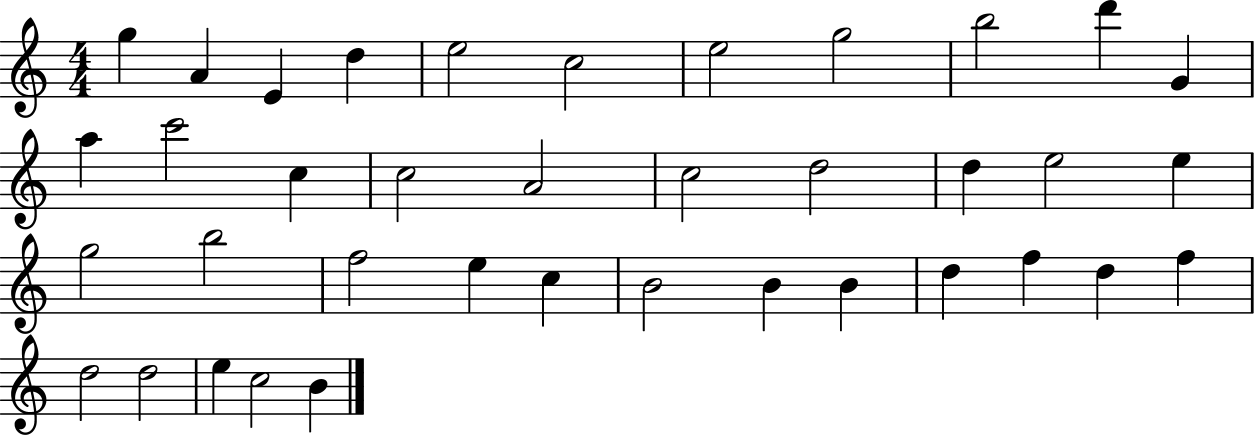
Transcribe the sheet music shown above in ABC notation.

X:1
T:
M:4/4
L:1/8
K:C
g2 A2 E2 d2 | e4 c4 | e4 g4 | b4 d'2 G2 |
a2 c'4 c2 | c4 A4 | c4 d4 | d2 e4 e2 |
g4 b4 | f4 e2 c2 | B4 B2 B2 | d2 f2 d2 f2 |
d4 d4 | e2 c4 B2 |]